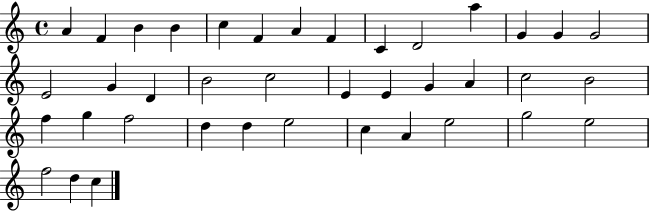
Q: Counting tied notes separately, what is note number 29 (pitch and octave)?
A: D5